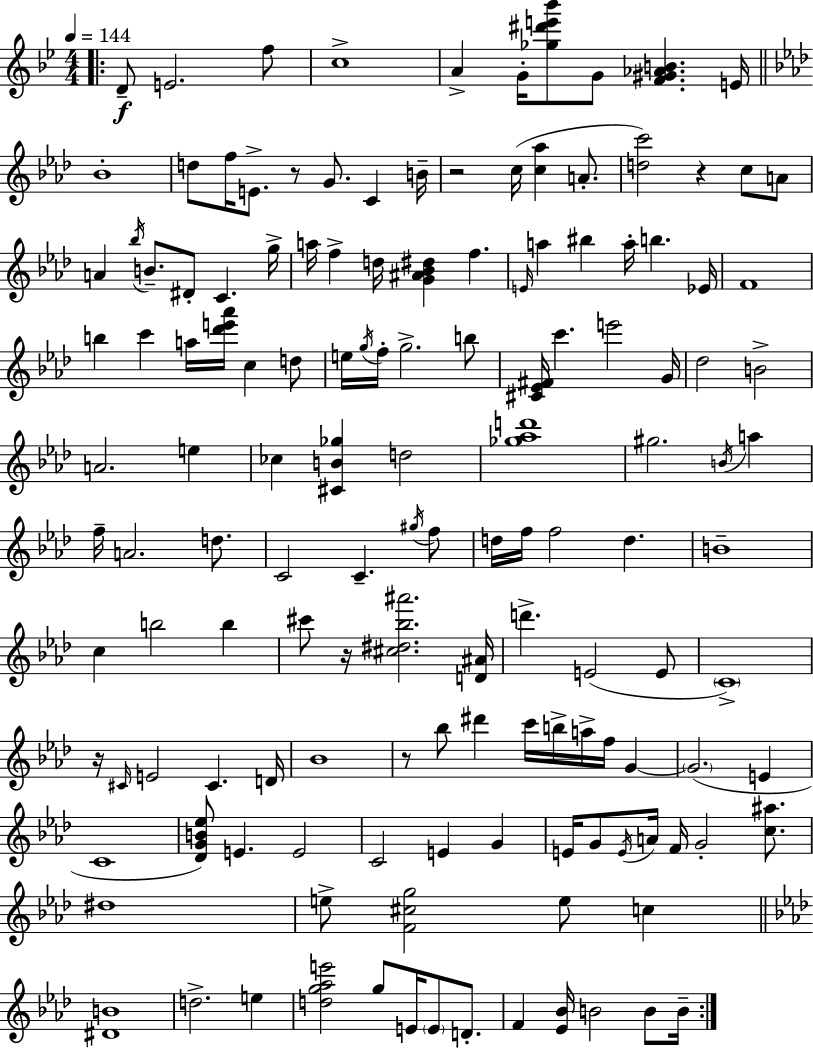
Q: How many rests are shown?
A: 6